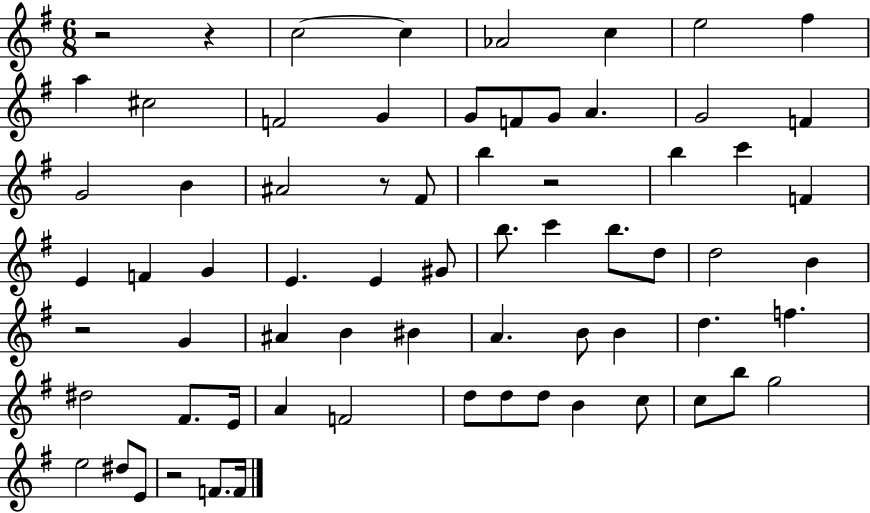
{
  \clef treble
  \numericTimeSignature
  \time 6/8
  \key g \major
  r2 r4 | c''2~ c''4 | aes'2 c''4 | e''2 fis''4 | \break a''4 cis''2 | f'2 g'4 | g'8 f'8 g'8 a'4. | g'2 f'4 | \break g'2 b'4 | ais'2 r8 fis'8 | b''4 r2 | b''4 c'''4 f'4 | \break e'4 f'4 g'4 | e'4. e'4 gis'8 | b''8. c'''4 b''8. d''8 | d''2 b'4 | \break r2 g'4 | ais'4 b'4 bis'4 | a'4. b'8 b'4 | d''4. f''4. | \break dis''2 fis'8. e'16 | a'4 f'2 | d''8 d''8 d''8 b'4 c''8 | c''8 b''8 g''2 | \break e''2 dis''8 e'8 | r2 f'8. f'16 | \bar "|."
}